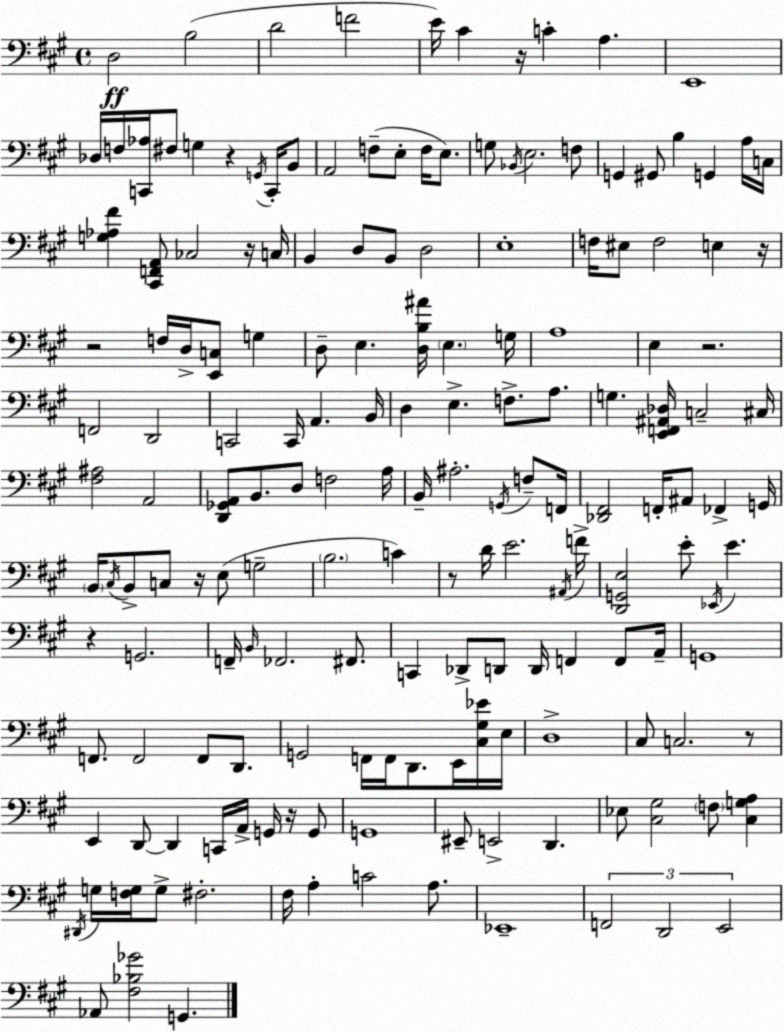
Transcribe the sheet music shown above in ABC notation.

X:1
T:
M:C
L:1/8
K:A clef=bass
!ff!D,4 (B,4 | D4 =F4 | E/2) C2 z/2 .=C2 A,3 | E,,8 |
_D,/2 =F,/2 [=C,,_A,]/2 ^F, =G,2 z2 {/=G,,/2} .=C,,/2 B,, | A,,4 (!tenuto!=F, .E, =F,/2 E,3/2) | =G, {/_B,,/2} E,6 =F, | =G,,2 ^G,, B,2 =G,,2 A,/2 =C,/2 |
[=G,_A,F]2 [C,,=F,,=A,,] _C,4 z/2 =C,/2 | B,,2 D, B,, D,4 | .E,8 | =F,/2 ^E, =F,4 =E,2 z/2 |
z4 =F,/2 !accent!D,/2 [E,,=C,] =G,2 | !tenuto!D, E,3 [D,B,^A]/2 E,3 =G,/2 | A,8 | E,2 z6 |
=F,,4 D,,4 | =C,,4 =C,,/2 A,,3 B,,/2 | D,2 !accent!E,3 !accent!=F,3/2 A,3/2 | =G,3 [E,,=F,,^A,,_D,]/2 !tenuto!=C,4 ^C,/2 |
[F,^A,]4 =A,,4 | [D,,_G,,A,,] B,,3/2 D, =F,4 A,/2 | !tenuto!B,,/2 .^A,6 {/=G,,/2} !tenuto!=F, =F,,/2 | [_D,,F,,]4 .=F,,/2 ^A,, !accent!_F,,2 =G,,/2 |
B,,/2 {/C,/2} !accent!B,, =C, z/2 (E, !tenuto!=G,4 | B,6 =C2) | z D/2 E6 {/^A,,/2} !accent!=F/2 | [D,,=G,,E,]4 .E {/_E,,/2} =E3 |
z2 =G,,6 | !tenuto!=F,,/2 {B,,/2} _F,,6 ^F,,3/2 | =C,,2 !accent!_D,, =D,, =D,,/2 =F,,2 =F,, !tenuto!A,,/2 | =G,,8 |
=F,,3/2 =F,,4 =F,, D,,3/2 | =G,,4 =F,,/2 =F,,/2 D,,3/2 E,,/2 [C,^G,_E]/2 =E,/2 | !accent!D,8 | C, =C,6 z |
E,,2 D,,- D,,2 =C,,/2 !accent!A,,/2 =G,,/2 z/2 =G,, | =G,,8 | !tenuto!^E,, !accent!=E,,4 D,,3 | _E, [C,G,]4 =F, [C,=G,A,]2 |
{/^D,,/2} =G,/2 [=F,=G,]/2 !accent!=G, .^F,6 | F,/2 .A,2 =C4 A,3/2 | !tenuto!_E,,8 | (3=F,,4 D,,4 E,,4 |
_A,, [F,_B,_G]4 =G,,3 |]